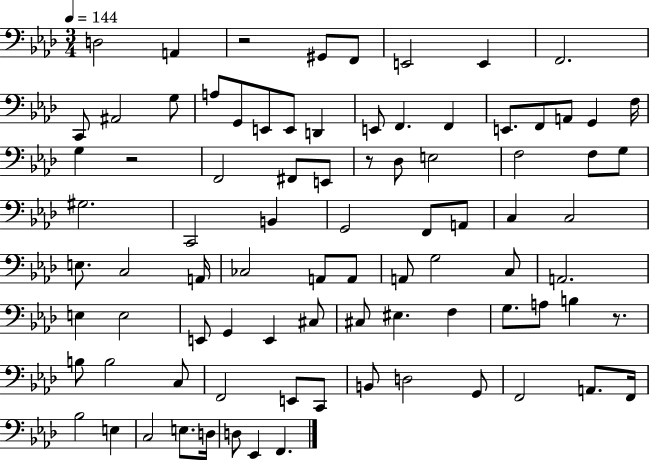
{
  \clef bass
  \numericTimeSignature
  \time 3/4
  \key aes \major
  \tempo 4 = 144
  d2 a,4 | r2 gis,8 f,8 | e,2 e,4 | f,2. | \break c,8 ais,2 g8 | a8 g,8 e,8 e,8 d,4 | e,8 f,4. f,4 | e,8. f,8 a,8 g,4 f16 | \break g4 r2 | f,2 fis,8 e,8 | r8 des8 e2 | f2 f8 g8 | \break gis2. | c,2 b,4 | g,2 f,8 a,8 | c4 c2 | \break e8. c2 a,16 | ces2 a,8 a,8 | a,8 g2 c8 | a,2. | \break e4 e2 | e,8 g,4 e,4 cis8 | cis8 eis4. f4 | g8. a8 b4 r8. | \break b8 b2 c8 | f,2 e,8 c,8 | b,8 d2 g,8 | f,2 a,8. f,16 | \break bes2 e4 | c2 e8. d16 | d8 ees,4 f,4. | \bar "|."
}